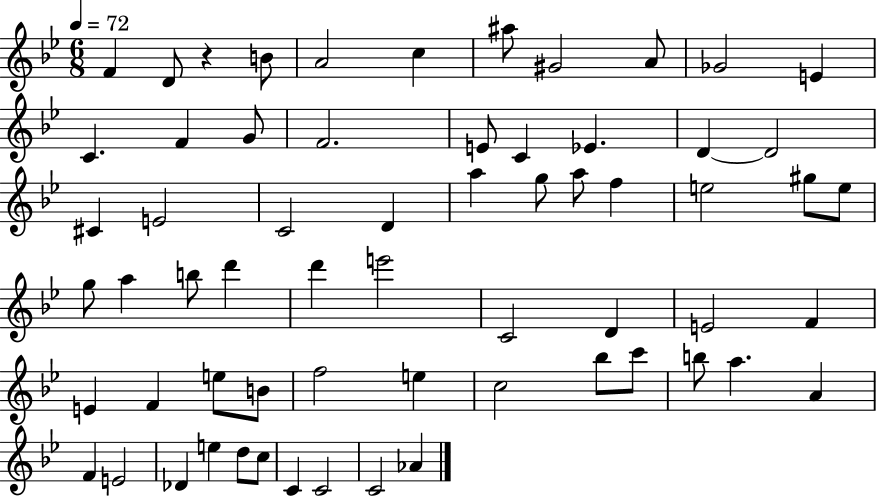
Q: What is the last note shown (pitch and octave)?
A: Ab4